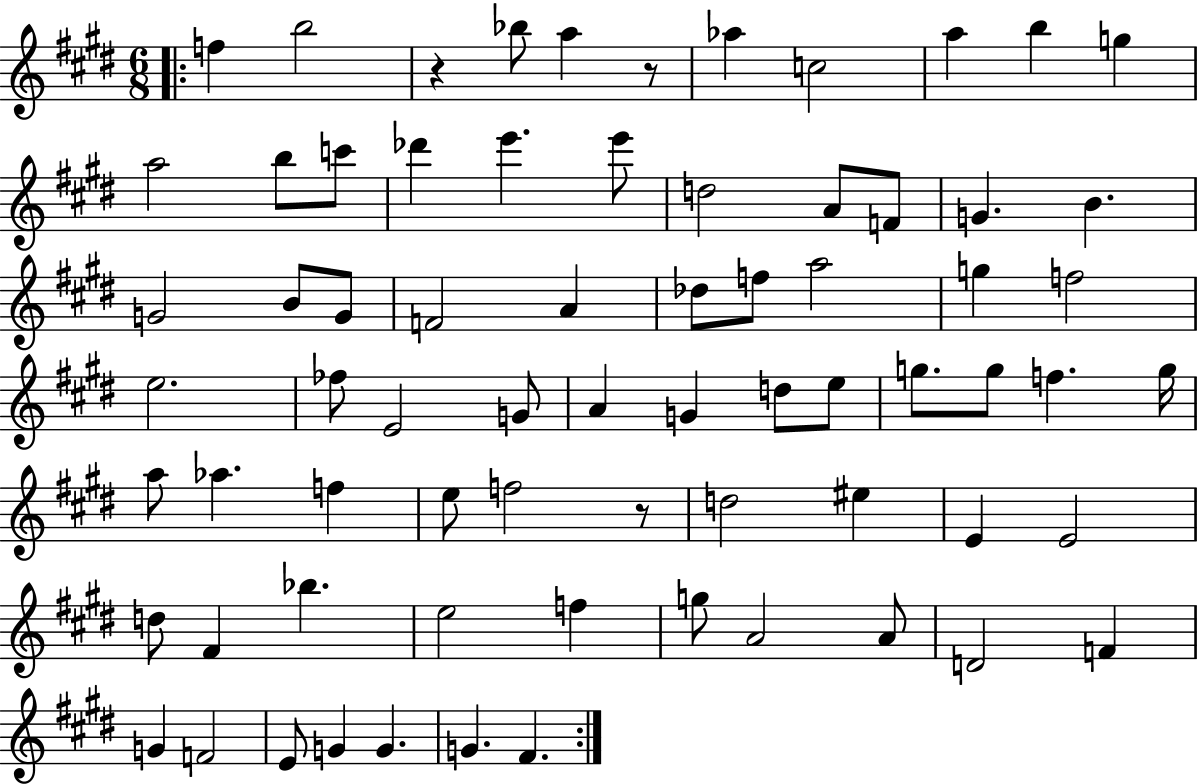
X:1
T:
M:6/8
L:1/8
K:E
|: =f2 b4 | z2 _b a2 z | _a2 =c4 | a2 b2 =g2 |
a4 b =c' | _d'2 e'3 e' | =d4 A =F | =G3 B3 |
=G4 B =G | =F4 A2 | _d =f a4 | =g2 =f4 |
e6 | _f E4 =G | A2 =G2 =d e | =g3/2 =g =f3 =g/2 |
a _a3 =f2 | e =f4 z | =d4 ^e2 | E2 E4 |
=d F2 _b3 | e4 =f2 | =g A4 A | =D4 =F2 |
=G2 =F4 | E =G2 =G3 | =G3 F3 :|